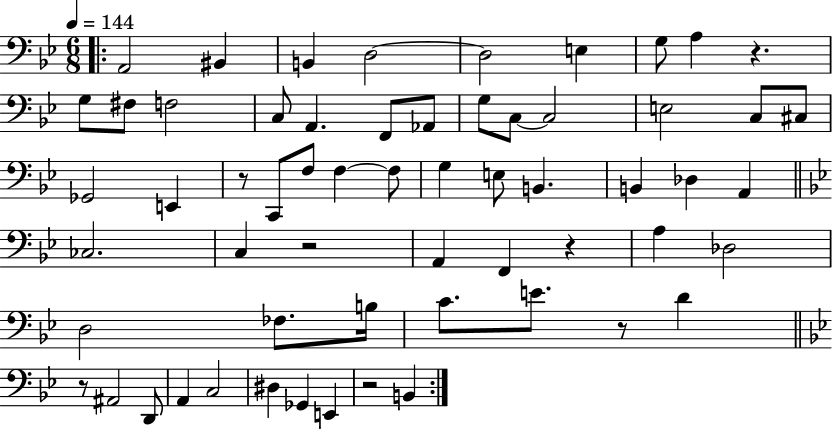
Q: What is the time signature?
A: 6/8